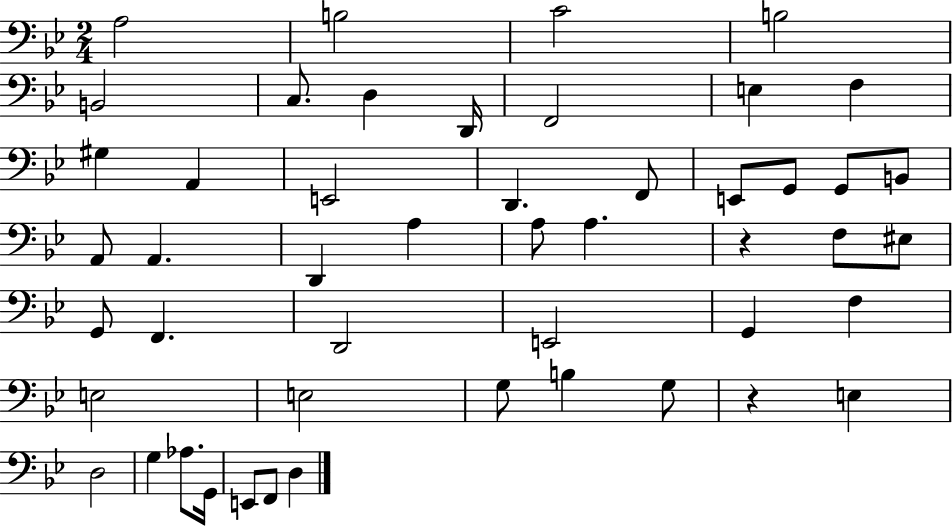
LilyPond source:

{
  \clef bass
  \numericTimeSignature
  \time 2/4
  \key bes \major
  a2 | b2 | c'2 | b2 | \break b,2 | c8. d4 d,16 | f,2 | e4 f4 | \break gis4 a,4 | e,2 | d,4. f,8 | e,8 g,8 g,8 b,8 | \break a,8 a,4. | d,4 a4 | a8 a4. | r4 f8 eis8 | \break g,8 f,4. | d,2 | e,2 | g,4 f4 | \break e2 | e2 | g8 b4 g8 | r4 e4 | \break d2 | g4 aes8. g,16 | e,8 f,8 d4 | \bar "|."
}